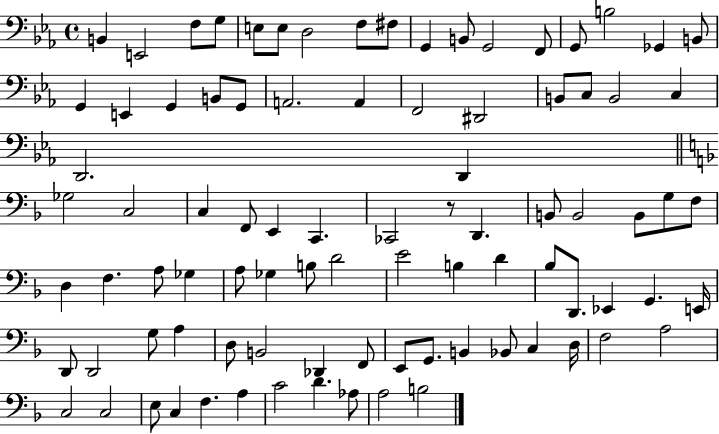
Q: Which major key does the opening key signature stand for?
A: Eb major